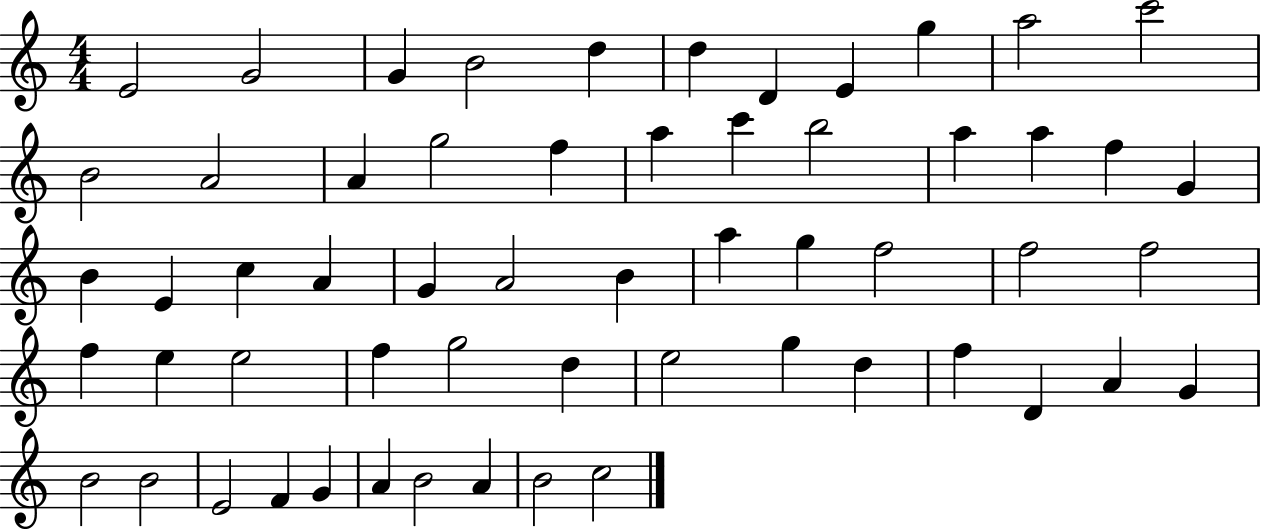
X:1
T:
M:4/4
L:1/8
K:C
E4 G4 | G2 B4 d2 | d2 D2 E2 g2 | a4 c'4 |
B4 A4 | A2 g4 f2 | a2 c'2 b4 | a2 a2 f2 G2 |
B2 E2 c2 A2 | G2 A4 B2 | a2 g2 f4 | f4 f4 |
f2 e2 e4 | f2 g4 d2 | e4 g2 d2 | f2 D2 A2 G2 |
B4 B4 | E4 F2 G2 | A2 B4 A2 | B4 c4 |]